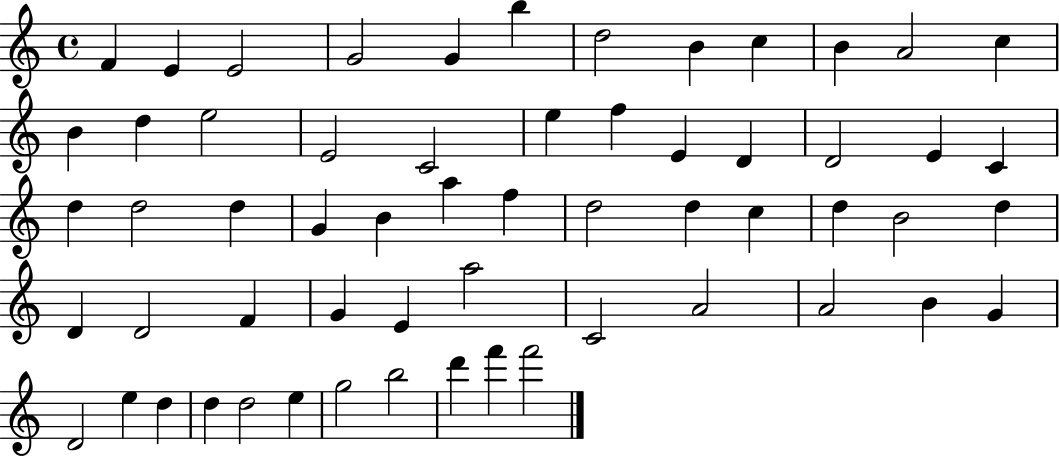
F4/q E4/q E4/h G4/h G4/q B5/q D5/h B4/q C5/q B4/q A4/h C5/q B4/q D5/q E5/h E4/h C4/h E5/q F5/q E4/q D4/q D4/h E4/q C4/q D5/q D5/h D5/q G4/q B4/q A5/q F5/q D5/h D5/q C5/q D5/q B4/h D5/q D4/q D4/h F4/q G4/q E4/q A5/h C4/h A4/h A4/h B4/q G4/q D4/h E5/q D5/q D5/q D5/h E5/q G5/h B5/h D6/q F6/q F6/h